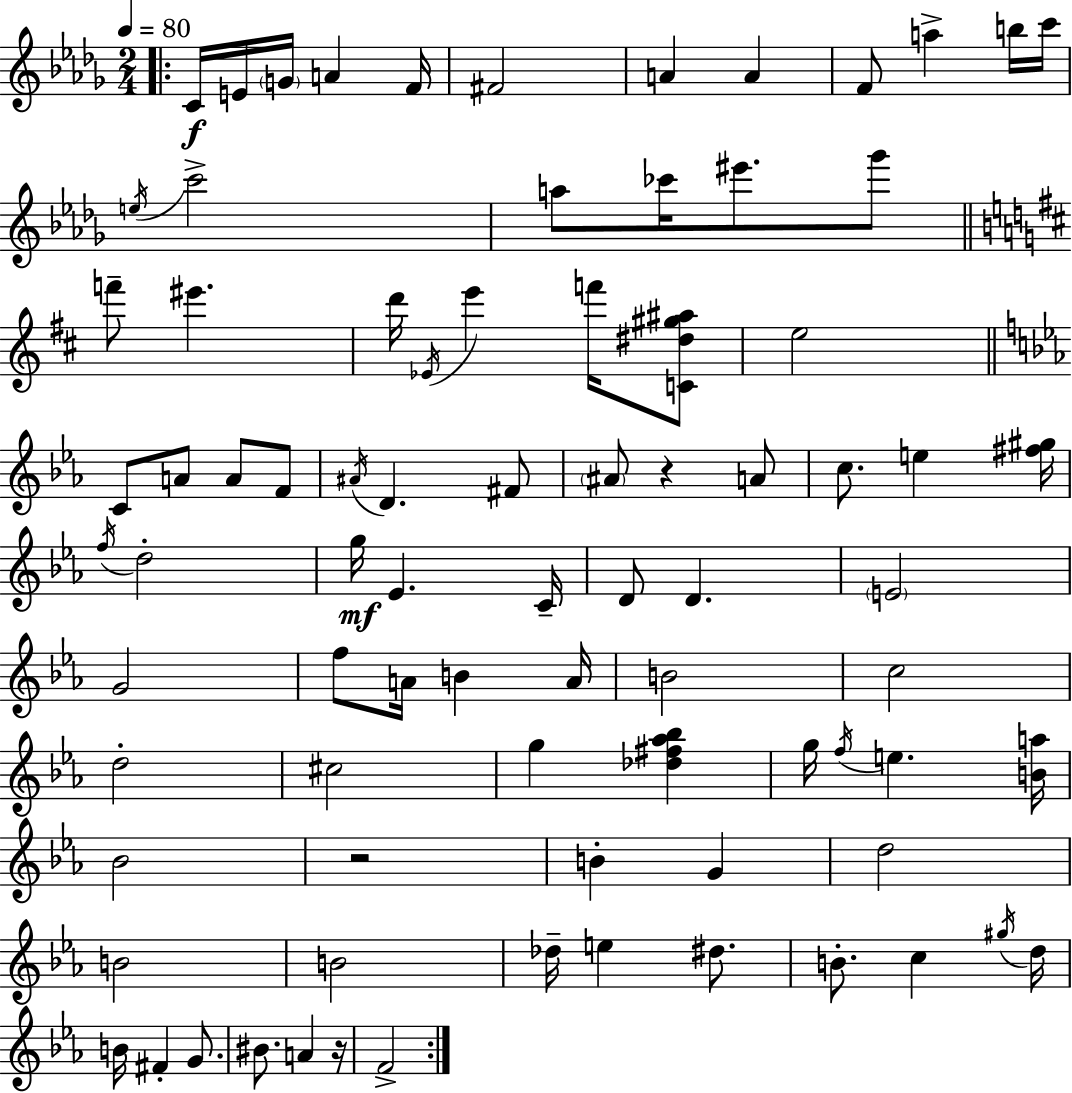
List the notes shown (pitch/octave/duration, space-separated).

C4/s E4/s G4/s A4/q F4/s F#4/h A4/q A4/q F4/e A5/q B5/s C6/s {E5/s} C6/h A5/e Cb6/s E#6/e. Gb6/e F6/e E#6/q. D6/s {Eb4/s} E6/q F6/s [C4,D#5,G#5,A#5]/e E5/h C4/e A4/e A4/e F4/e {A#4/s} D4/q. F#4/e A#4/e R/q A4/e C5/e. E5/q [F#5,G#5]/s {F5/s} D5/h G5/s Eb4/q. C4/s D4/e D4/q. E4/h G4/h F5/e A4/s B4/q A4/s B4/h C5/h D5/h C#5/h G5/q [Db5,F#5,Ab5,Bb5]/q G5/s {F5/s} E5/q. [B4,A5]/s Bb4/h R/h B4/q G4/q D5/h B4/h B4/h Db5/s E5/q D#5/e. B4/e. C5/q {G#5/s} D5/s B4/s F#4/q G4/e. B#4/e. A4/q R/s F4/h